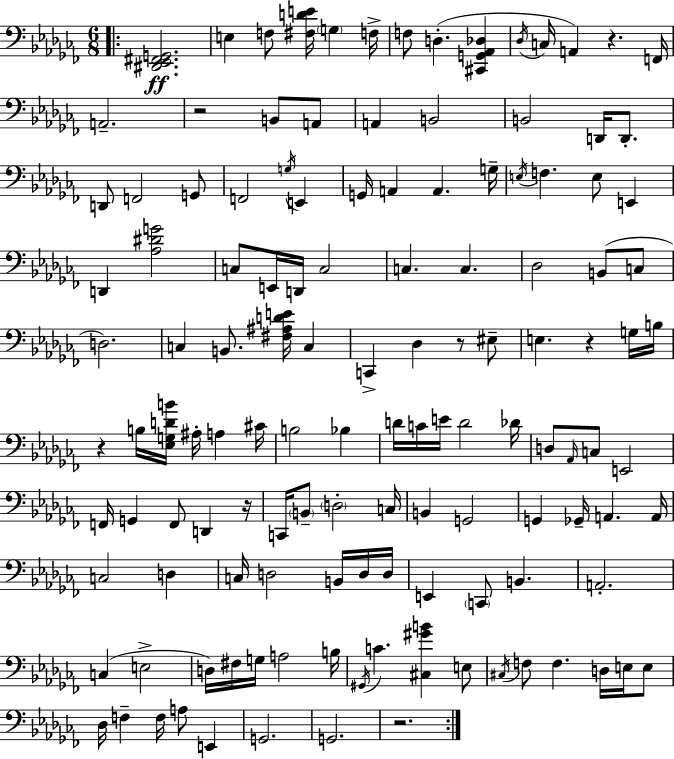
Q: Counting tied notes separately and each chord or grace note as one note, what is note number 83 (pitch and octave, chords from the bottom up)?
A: G2